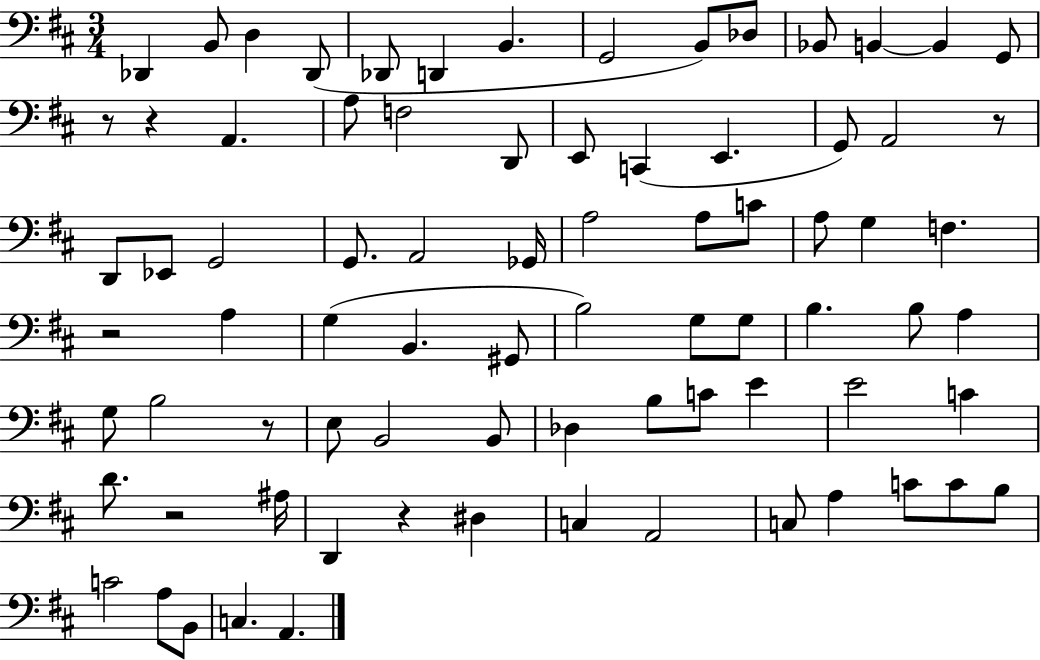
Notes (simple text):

Db2/q B2/e D3/q Db2/e Db2/e D2/q B2/q. G2/h B2/e Db3/e Bb2/e B2/q B2/q G2/e R/e R/q A2/q. A3/e F3/h D2/e E2/e C2/q E2/q. G2/e A2/h R/e D2/e Eb2/e G2/h G2/e. A2/h Gb2/s A3/h A3/e C4/e A3/e G3/q F3/q. R/h A3/q G3/q B2/q. G#2/e B3/h G3/e G3/e B3/q. B3/e A3/q G3/e B3/h R/e E3/e B2/h B2/e Db3/q B3/e C4/e E4/q E4/h C4/q D4/e. R/h A#3/s D2/q R/q D#3/q C3/q A2/h C3/e A3/q C4/e C4/e B3/e C4/h A3/e B2/e C3/q. A2/q.